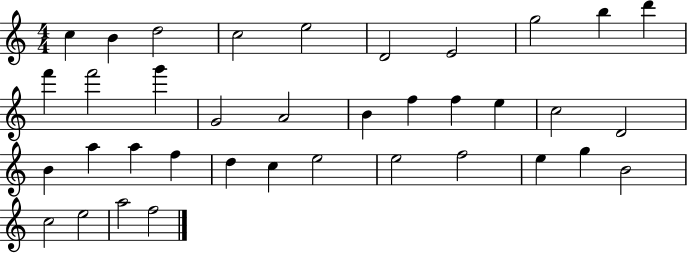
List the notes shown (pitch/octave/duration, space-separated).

C5/q B4/q D5/h C5/h E5/h D4/h E4/h G5/h B5/q D6/q F6/q F6/h G6/q G4/h A4/h B4/q F5/q F5/q E5/q C5/h D4/h B4/q A5/q A5/q F5/q D5/q C5/q E5/h E5/h F5/h E5/q G5/q B4/h C5/h E5/h A5/h F5/h